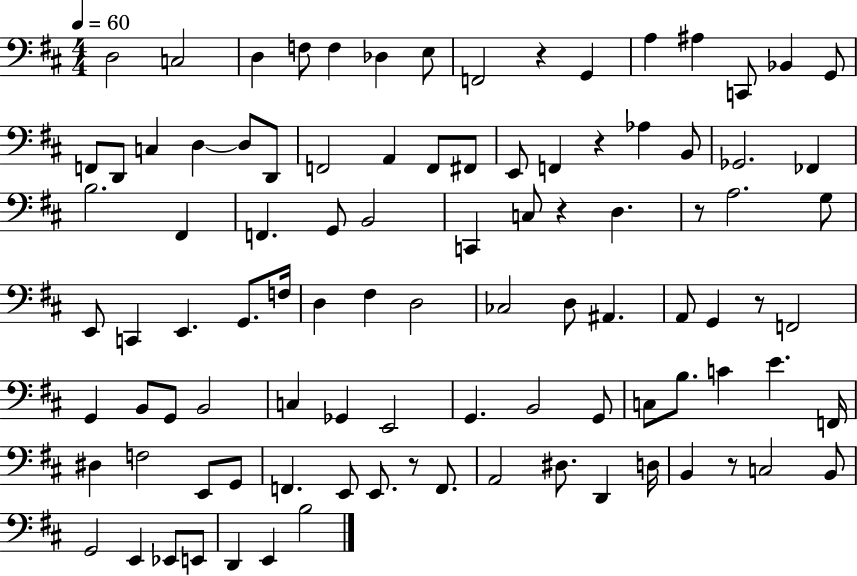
X:1
T:
M:4/4
L:1/8
Q:1/4=60
K:D clef=bass
D,4 =C,4 | D,2 =F, =F,2 _D,2 E, | =F,,4 z2 G,,2 | A,2 ^A,2 =C,, _B,,2 G,, |
=F,, D,, =C,2 D,2- D, D,, | =F,,4 A,,2 =F,, ^F,, | E,, =F,,2 z2 _A,2 B,, | _G,,6 _F,,2 |
B,6 F,,2 | =F,,3 G,, B,,4 | =C,,2 =C, z2 D,3 | z A,6 G, |
E,, =C,,2 E,,3 G,,3/2 =F,/2 | D,2 F,2 D,4 | _C,4 D, ^A,,3 | A,, G,,2 z =F,,4 |
G,,2 B,, G,, B,,4 | =C,2 _G,,2 E,,4 | G,,3 B,,4 G,, | =C, B,3/2 =C2 E3 =F,,/2 |
^D,2 =F,4 E,, G,, | =F,,3 E,, E,,3/2 z =F,,3/2 | A,,4 ^D,3/2 =D,,2 =D,/2 | B,,2 z =C,4 B,, |
G,,4 E,,2 _E,, =E,, | D,,2 E,,2 B,4 |]